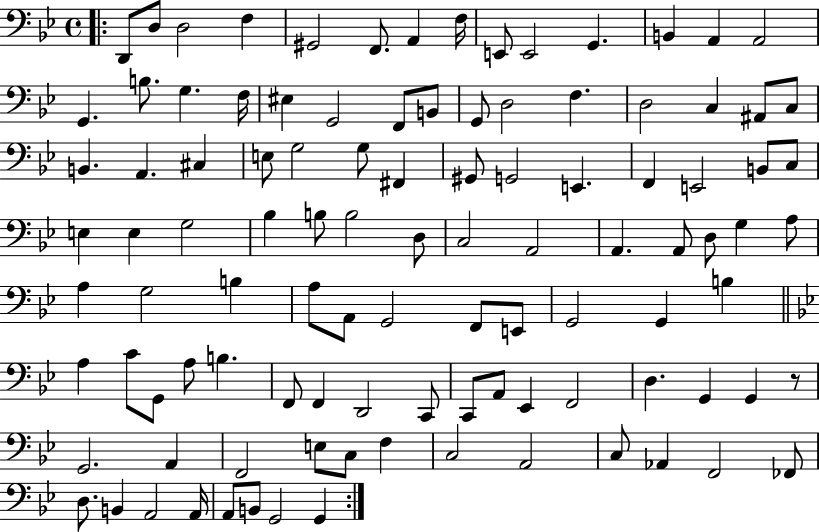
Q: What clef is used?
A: bass